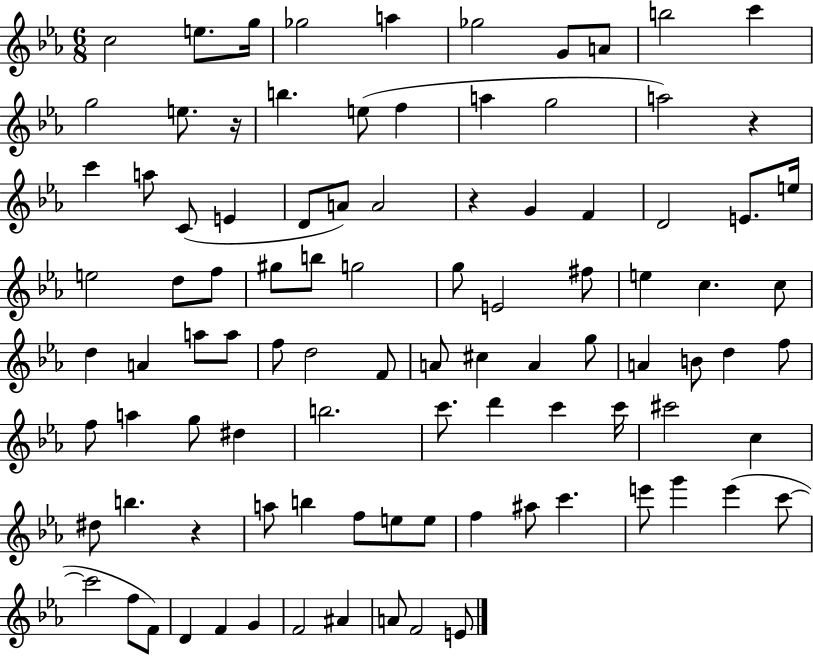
C5/h E5/e. G5/s Gb5/h A5/q Gb5/h G4/e A4/e B5/h C6/q G5/h E5/e. R/s B5/q. E5/e F5/q A5/q G5/h A5/h R/q C6/q A5/e C4/e E4/q D4/e A4/e A4/h R/q G4/q F4/q D4/h E4/e. E5/s E5/h D5/e F5/e G#5/e B5/e G5/h G5/e E4/h F#5/e E5/q C5/q. C5/e D5/q A4/q A5/e A5/e F5/e D5/h F4/e A4/e C#5/q A4/q G5/e A4/q B4/e D5/q F5/e F5/e A5/q G5/e D#5/q B5/h. C6/e. D6/q C6/q C6/s C#6/h C5/q D#5/e B5/q. R/q A5/e B5/q F5/e E5/e E5/e F5/q A#5/e C6/q. E6/e G6/q E6/q C6/e C6/h F5/e F4/e D4/q F4/q G4/q F4/h A#4/q A4/e F4/h E4/e